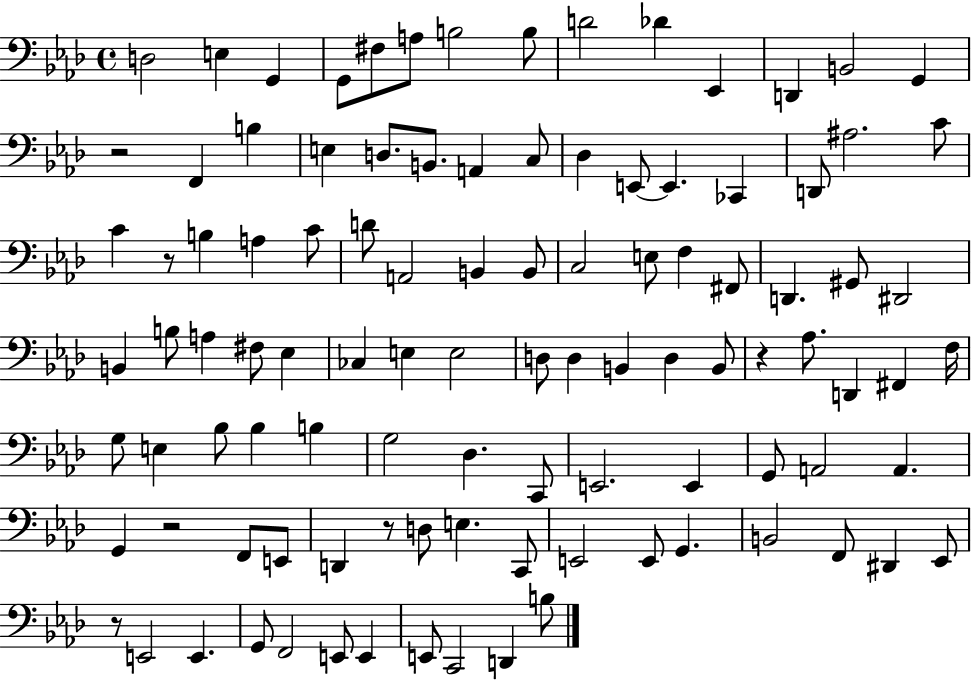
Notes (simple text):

D3/h E3/q G2/q G2/e F#3/e A3/e B3/h B3/e D4/h Db4/q Eb2/q D2/q B2/h G2/q R/h F2/q B3/q E3/q D3/e. B2/e. A2/q C3/e Db3/q E2/e E2/q. Cb2/q D2/e A#3/h. C4/e C4/q R/e B3/q A3/q C4/e D4/e A2/h B2/q B2/e C3/h E3/e F3/q F#2/e D2/q. G#2/e D#2/h B2/q B3/e A3/q F#3/e Eb3/q Cb3/q E3/q E3/h D3/e D3/q B2/q D3/q B2/e R/q Ab3/e. D2/q F#2/q F3/s G3/e E3/q Bb3/e Bb3/q B3/q G3/h Db3/q. C2/e E2/h. E2/q G2/e A2/h A2/q. G2/q R/h F2/e E2/e D2/q R/e D3/e E3/q. C2/e E2/h E2/e G2/q. B2/h F2/e D#2/q Eb2/e R/e E2/h E2/q. G2/e F2/h E2/e E2/q E2/e C2/h D2/q B3/e